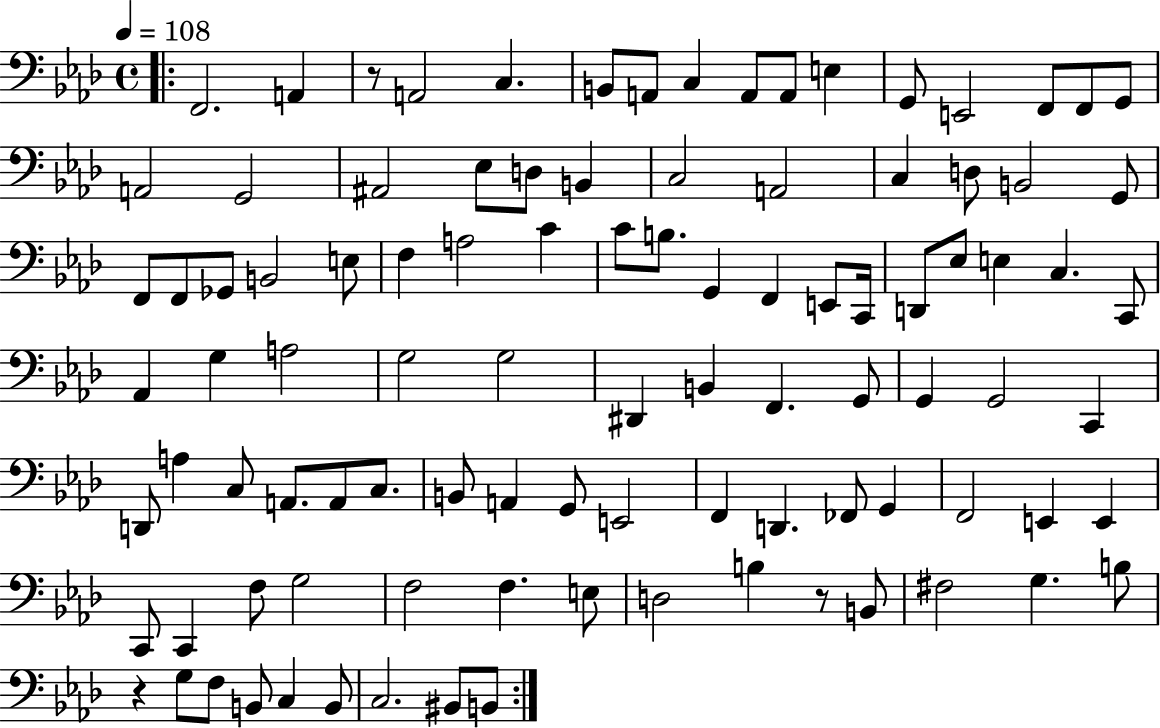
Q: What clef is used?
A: bass